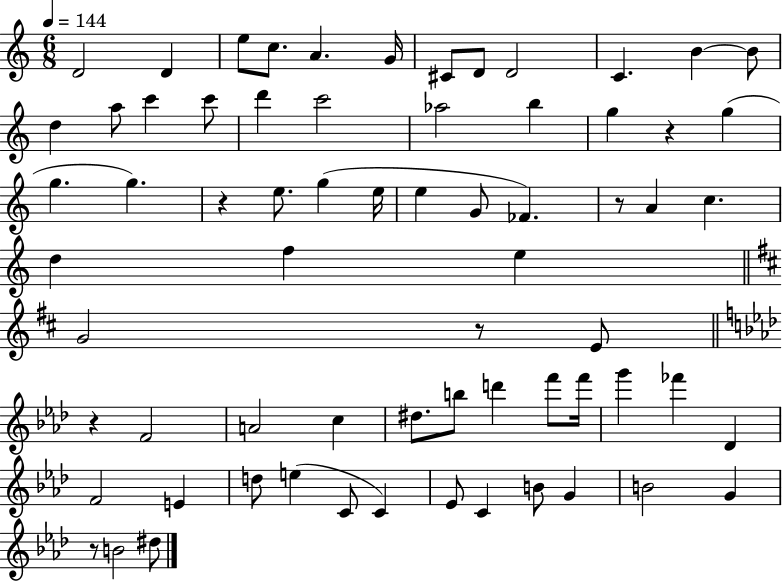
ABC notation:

X:1
T:
M:6/8
L:1/8
Q:1/4=144
K:C
D4 D2 | e c3/2 A3 G/2 | ^C D D4 | C3 B2- B |
d2 a c'2 c' | d'2 c'4 | _a4 b2 | g2 z2 (g2 |
g3 g3) | z2 e3/2 (g2 e/2 | e2 G _F3) | z A2 c3 |
d2 f2 e2 ||
K:Bm
G4 z E ||
K:Fm
z2 F4 | =A4 c2 | ^d3/2 =b =d'2 f' f'/2 | g'2 _f'2 D2 |
F4 =E2 | =d (=e2 C C2) | E C2 =B G2 | =B4 G2 |
z =B4 ^d |]